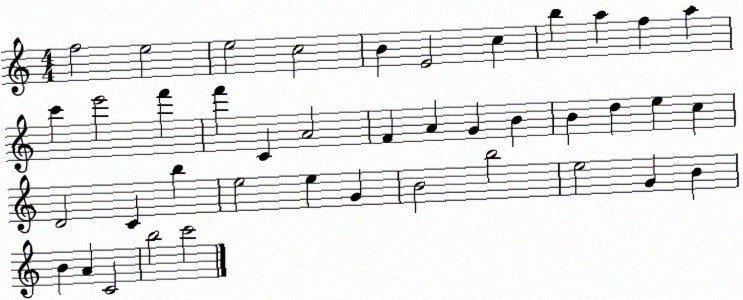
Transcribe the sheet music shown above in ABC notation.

X:1
T:
M:4/4
L:1/8
K:C
f4 e4 | e4 c4 | B2 E4 c2 | b2 a2 f2 a2 |
c'2 e'4 f'2 | f'2 C2 A4 | F2 A2 G2 B2 | B2 d2 e2 c2 |
D4 C2 b2 | e4 e2 G2 | B4 b4 | e4 G2 B2 |
B2 A2 C4 | b4 c'4 |]